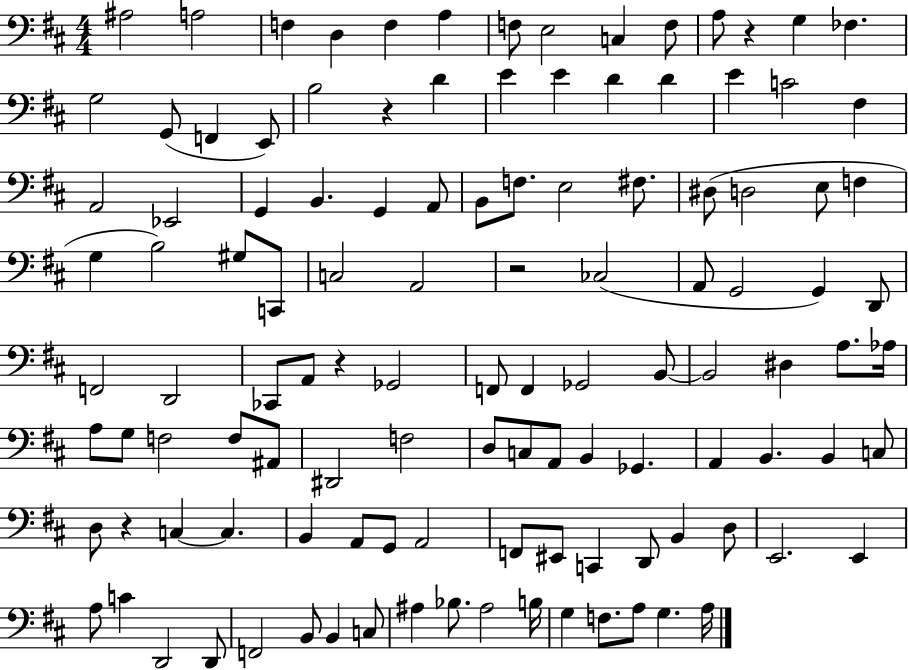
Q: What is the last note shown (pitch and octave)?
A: A3